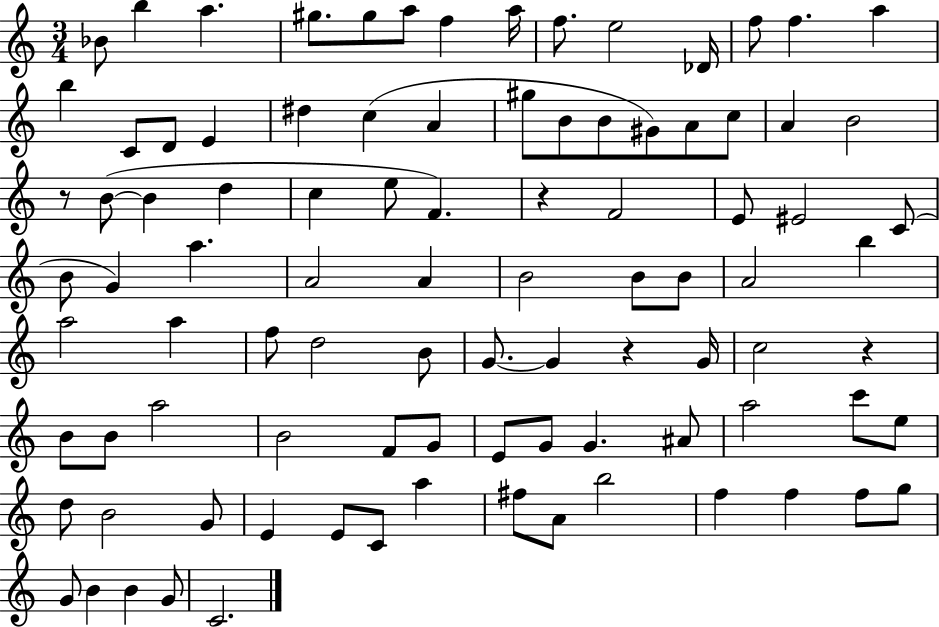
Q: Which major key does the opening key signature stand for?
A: C major